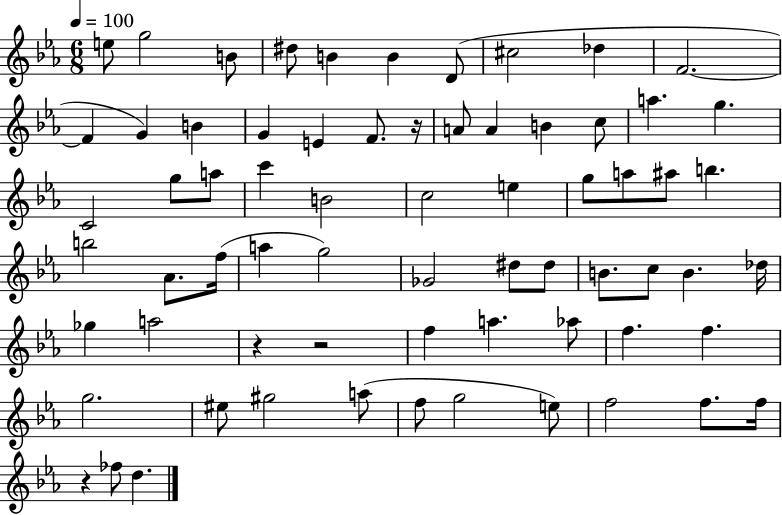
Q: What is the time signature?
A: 6/8